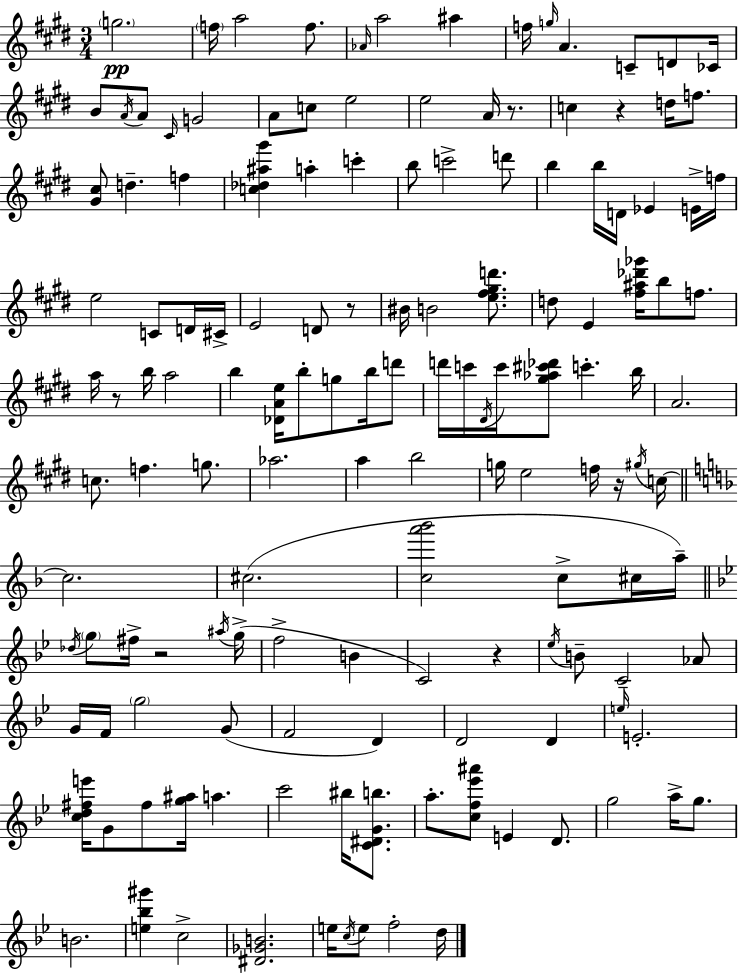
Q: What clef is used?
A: treble